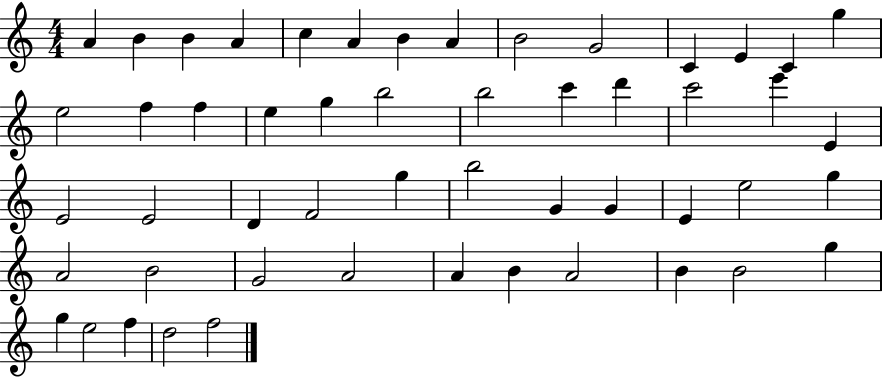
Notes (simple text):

A4/q B4/q B4/q A4/q C5/q A4/q B4/q A4/q B4/h G4/h C4/q E4/q C4/q G5/q E5/h F5/q F5/q E5/q G5/q B5/h B5/h C6/q D6/q C6/h E6/q E4/q E4/h E4/h D4/q F4/h G5/q B5/h G4/q G4/q E4/q E5/h G5/q A4/h B4/h G4/h A4/h A4/q B4/q A4/h B4/q B4/h G5/q G5/q E5/h F5/q D5/h F5/h